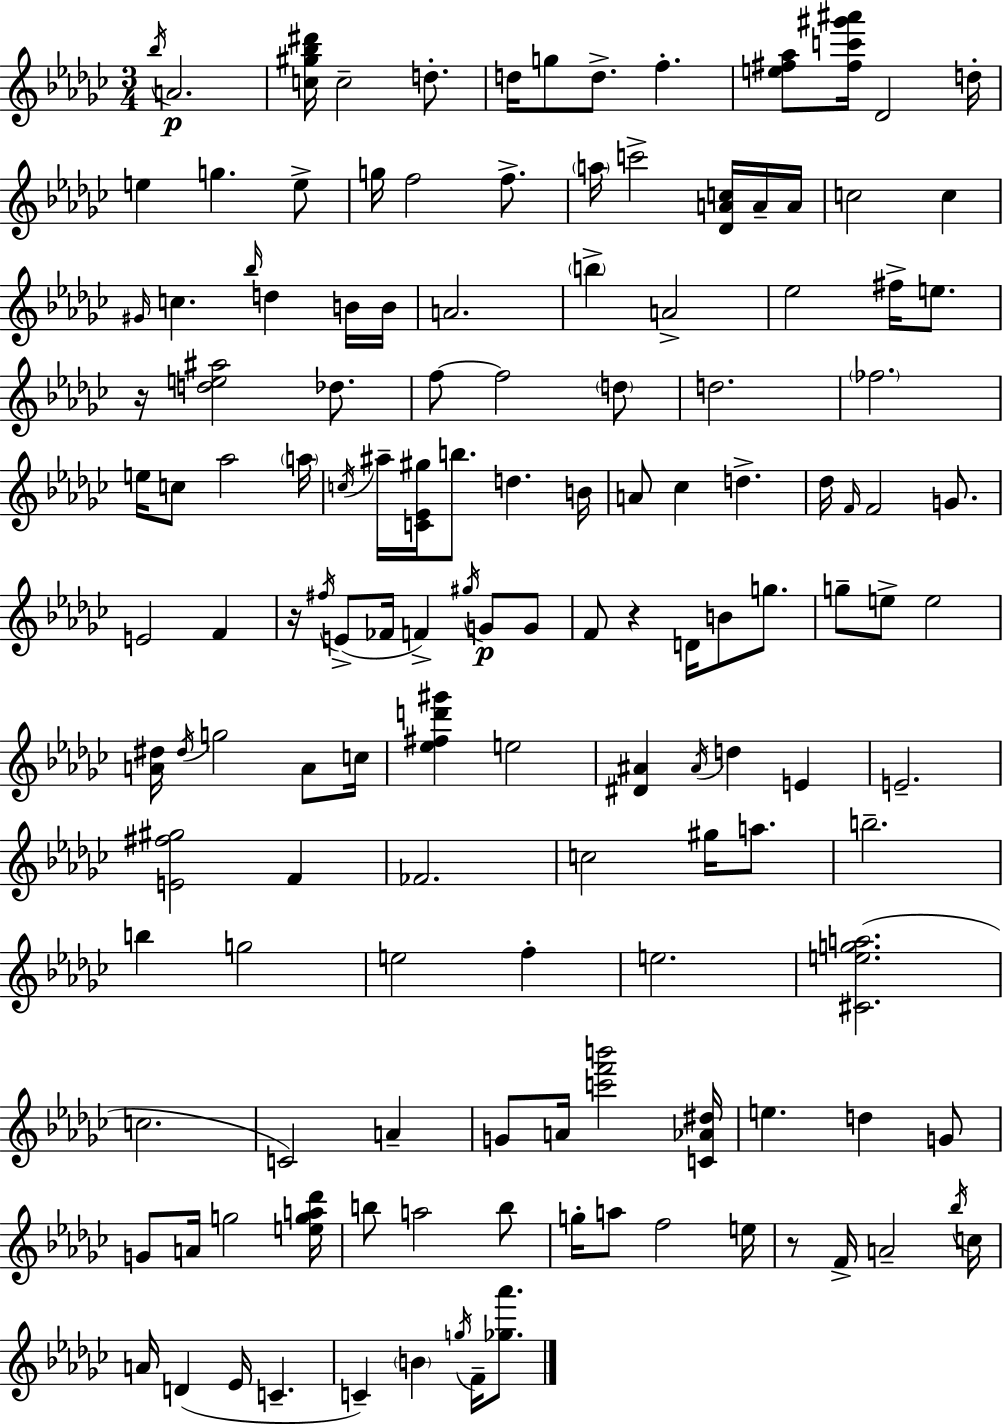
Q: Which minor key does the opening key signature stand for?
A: Eb minor